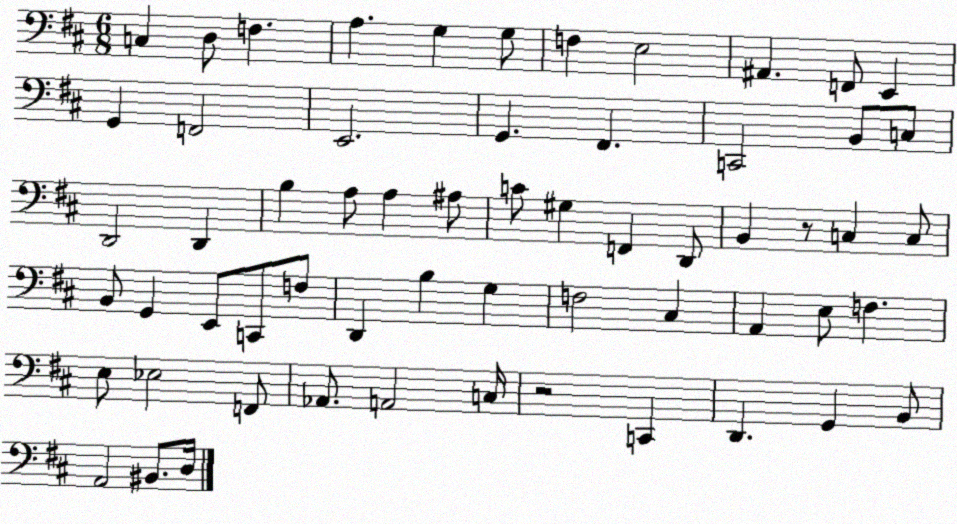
X:1
T:
M:6/8
L:1/8
K:D clef=bass
=C,2 D, =F,3 | A,3 G,2 G, | =F,2 E,4 | ^A,,3 =F,, E,,2 |
G,,2 =F,,4 | E,,6 | G,,3 F,,3 | =C,,4 B,, =C, |
D,,4 D,,2 | B,2 A, A,2 ^A, | =C ^G,2 =F,,2 D,, | B,,2 z =C,2 =C, |
B,, G,,2 E,, =C,, =F, | D,,2 B,2 G,2 | =F,4 C,2 | A,,2 E, =F,3 |
E, _E,4 =F,, | _A,,3/2 =A,,4 =C,/2 | z4 =C,,2 | D,,3 G,,2 B,, |
A,,4 ^B,,3/2 D,/2 |]